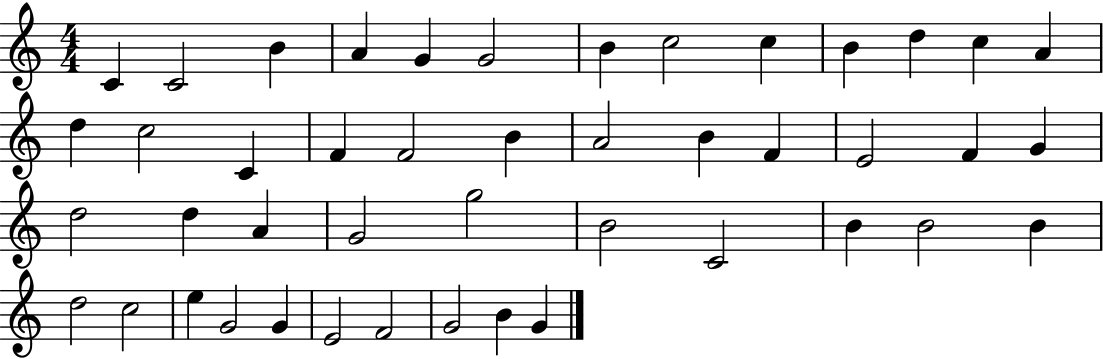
{
  \clef treble
  \numericTimeSignature
  \time 4/4
  \key c \major
  c'4 c'2 b'4 | a'4 g'4 g'2 | b'4 c''2 c''4 | b'4 d''4 c''4 a'4 | \break d''4 c''2 c'4 | f'4 f'2 b'4 | a'2 b'4 f'4 | e'2 f'4 g'4 | \break d''2 d''4 a'4 | g'2 g''2 | b'2 c'2 | b'4 b'2 b'4 | \break d''2 c''2 | e''4 g'2 g'4 | e'2 f'2 | g'2 b'4 g'4 | \break \bar "|."
}